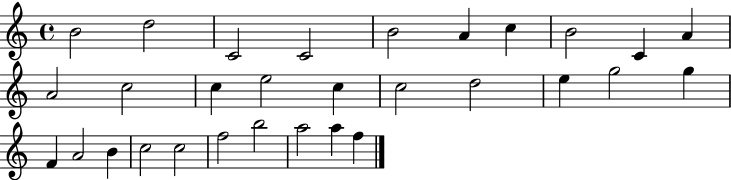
B4/h D5/h C4/h C4/h B4/h A4/q C5/q B4/h C4/q A4/q A4/h C5/h C5/q E5/h C5/q C5/h D5/h E5/q G5/h G5/q F4/q A4/h B4/q C5/h C5/h F5/h B5/h A5/h A5/q F5/q